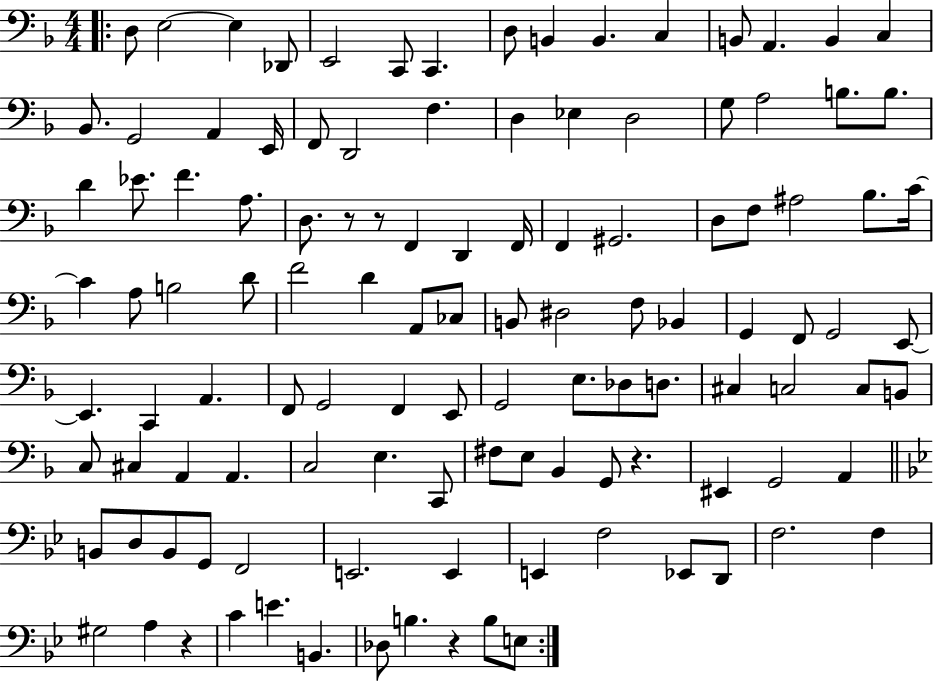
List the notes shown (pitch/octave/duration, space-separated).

D3/e E3/h E3/q Db2/e E2/h C2/e C2/q. D3/e B2/q B2/q. C3/q B2/e A2/q. B2/q C3/q Bb2/e. G2/h A2/q E2/s F2/e D2/h F3/q. D3/q Eb3/q D3/h G3/e A3/h B3/e. B3/e. D4/q Eb4/e. F4/q. A3/e. D3/e. R/e R/e F2/q D2/q F2/s F2/q G#2/h. D3/e F3/e A#3/h Bb3/e. C4/s C4/q A3/e B3/h D4/e F4/h D4/q A2/e Cb3/e B2/e D#3/h F3/e Bb2/q G2/q F2/e G2/h E2/e E2/q. C2/q A2/q. F2/e G2/h F2/q E2/e G2/h E3/e. Db3/e D3/e. C#3/q C3/h C3/e B2/e C3/e C#3/q A2/q A2/q. C3/h E3/q. C2/e F#3/e E3/e Bb2/q G2/e R/q. E#2/q G2/h A2/q B2/e D3/e B2/e G2/e F2/h E2/h. E2/q E2/q F3/h Eb2/e D2/e F3/h. F3/q G#3/h A3/q R/q C4/q E4/q. B2/q. Db3/e B3/q. R/q B3/e E3/e